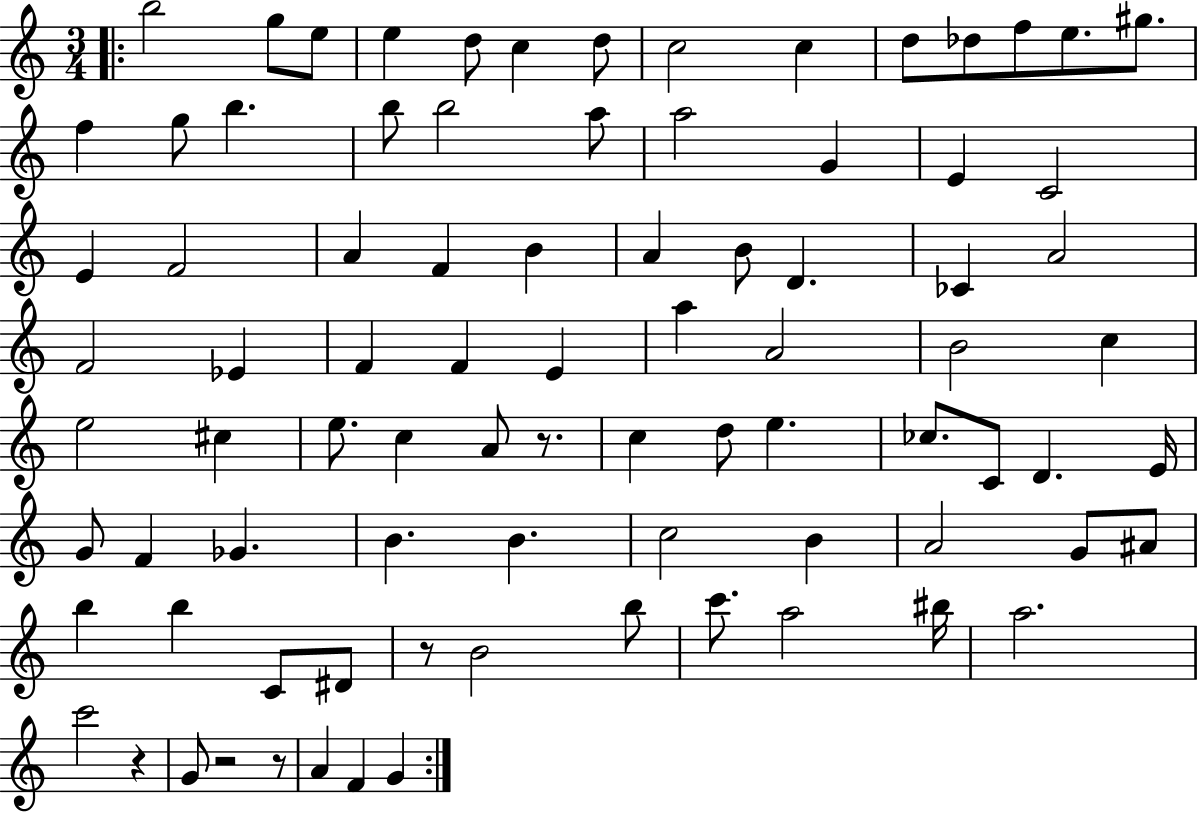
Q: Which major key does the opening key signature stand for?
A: C major